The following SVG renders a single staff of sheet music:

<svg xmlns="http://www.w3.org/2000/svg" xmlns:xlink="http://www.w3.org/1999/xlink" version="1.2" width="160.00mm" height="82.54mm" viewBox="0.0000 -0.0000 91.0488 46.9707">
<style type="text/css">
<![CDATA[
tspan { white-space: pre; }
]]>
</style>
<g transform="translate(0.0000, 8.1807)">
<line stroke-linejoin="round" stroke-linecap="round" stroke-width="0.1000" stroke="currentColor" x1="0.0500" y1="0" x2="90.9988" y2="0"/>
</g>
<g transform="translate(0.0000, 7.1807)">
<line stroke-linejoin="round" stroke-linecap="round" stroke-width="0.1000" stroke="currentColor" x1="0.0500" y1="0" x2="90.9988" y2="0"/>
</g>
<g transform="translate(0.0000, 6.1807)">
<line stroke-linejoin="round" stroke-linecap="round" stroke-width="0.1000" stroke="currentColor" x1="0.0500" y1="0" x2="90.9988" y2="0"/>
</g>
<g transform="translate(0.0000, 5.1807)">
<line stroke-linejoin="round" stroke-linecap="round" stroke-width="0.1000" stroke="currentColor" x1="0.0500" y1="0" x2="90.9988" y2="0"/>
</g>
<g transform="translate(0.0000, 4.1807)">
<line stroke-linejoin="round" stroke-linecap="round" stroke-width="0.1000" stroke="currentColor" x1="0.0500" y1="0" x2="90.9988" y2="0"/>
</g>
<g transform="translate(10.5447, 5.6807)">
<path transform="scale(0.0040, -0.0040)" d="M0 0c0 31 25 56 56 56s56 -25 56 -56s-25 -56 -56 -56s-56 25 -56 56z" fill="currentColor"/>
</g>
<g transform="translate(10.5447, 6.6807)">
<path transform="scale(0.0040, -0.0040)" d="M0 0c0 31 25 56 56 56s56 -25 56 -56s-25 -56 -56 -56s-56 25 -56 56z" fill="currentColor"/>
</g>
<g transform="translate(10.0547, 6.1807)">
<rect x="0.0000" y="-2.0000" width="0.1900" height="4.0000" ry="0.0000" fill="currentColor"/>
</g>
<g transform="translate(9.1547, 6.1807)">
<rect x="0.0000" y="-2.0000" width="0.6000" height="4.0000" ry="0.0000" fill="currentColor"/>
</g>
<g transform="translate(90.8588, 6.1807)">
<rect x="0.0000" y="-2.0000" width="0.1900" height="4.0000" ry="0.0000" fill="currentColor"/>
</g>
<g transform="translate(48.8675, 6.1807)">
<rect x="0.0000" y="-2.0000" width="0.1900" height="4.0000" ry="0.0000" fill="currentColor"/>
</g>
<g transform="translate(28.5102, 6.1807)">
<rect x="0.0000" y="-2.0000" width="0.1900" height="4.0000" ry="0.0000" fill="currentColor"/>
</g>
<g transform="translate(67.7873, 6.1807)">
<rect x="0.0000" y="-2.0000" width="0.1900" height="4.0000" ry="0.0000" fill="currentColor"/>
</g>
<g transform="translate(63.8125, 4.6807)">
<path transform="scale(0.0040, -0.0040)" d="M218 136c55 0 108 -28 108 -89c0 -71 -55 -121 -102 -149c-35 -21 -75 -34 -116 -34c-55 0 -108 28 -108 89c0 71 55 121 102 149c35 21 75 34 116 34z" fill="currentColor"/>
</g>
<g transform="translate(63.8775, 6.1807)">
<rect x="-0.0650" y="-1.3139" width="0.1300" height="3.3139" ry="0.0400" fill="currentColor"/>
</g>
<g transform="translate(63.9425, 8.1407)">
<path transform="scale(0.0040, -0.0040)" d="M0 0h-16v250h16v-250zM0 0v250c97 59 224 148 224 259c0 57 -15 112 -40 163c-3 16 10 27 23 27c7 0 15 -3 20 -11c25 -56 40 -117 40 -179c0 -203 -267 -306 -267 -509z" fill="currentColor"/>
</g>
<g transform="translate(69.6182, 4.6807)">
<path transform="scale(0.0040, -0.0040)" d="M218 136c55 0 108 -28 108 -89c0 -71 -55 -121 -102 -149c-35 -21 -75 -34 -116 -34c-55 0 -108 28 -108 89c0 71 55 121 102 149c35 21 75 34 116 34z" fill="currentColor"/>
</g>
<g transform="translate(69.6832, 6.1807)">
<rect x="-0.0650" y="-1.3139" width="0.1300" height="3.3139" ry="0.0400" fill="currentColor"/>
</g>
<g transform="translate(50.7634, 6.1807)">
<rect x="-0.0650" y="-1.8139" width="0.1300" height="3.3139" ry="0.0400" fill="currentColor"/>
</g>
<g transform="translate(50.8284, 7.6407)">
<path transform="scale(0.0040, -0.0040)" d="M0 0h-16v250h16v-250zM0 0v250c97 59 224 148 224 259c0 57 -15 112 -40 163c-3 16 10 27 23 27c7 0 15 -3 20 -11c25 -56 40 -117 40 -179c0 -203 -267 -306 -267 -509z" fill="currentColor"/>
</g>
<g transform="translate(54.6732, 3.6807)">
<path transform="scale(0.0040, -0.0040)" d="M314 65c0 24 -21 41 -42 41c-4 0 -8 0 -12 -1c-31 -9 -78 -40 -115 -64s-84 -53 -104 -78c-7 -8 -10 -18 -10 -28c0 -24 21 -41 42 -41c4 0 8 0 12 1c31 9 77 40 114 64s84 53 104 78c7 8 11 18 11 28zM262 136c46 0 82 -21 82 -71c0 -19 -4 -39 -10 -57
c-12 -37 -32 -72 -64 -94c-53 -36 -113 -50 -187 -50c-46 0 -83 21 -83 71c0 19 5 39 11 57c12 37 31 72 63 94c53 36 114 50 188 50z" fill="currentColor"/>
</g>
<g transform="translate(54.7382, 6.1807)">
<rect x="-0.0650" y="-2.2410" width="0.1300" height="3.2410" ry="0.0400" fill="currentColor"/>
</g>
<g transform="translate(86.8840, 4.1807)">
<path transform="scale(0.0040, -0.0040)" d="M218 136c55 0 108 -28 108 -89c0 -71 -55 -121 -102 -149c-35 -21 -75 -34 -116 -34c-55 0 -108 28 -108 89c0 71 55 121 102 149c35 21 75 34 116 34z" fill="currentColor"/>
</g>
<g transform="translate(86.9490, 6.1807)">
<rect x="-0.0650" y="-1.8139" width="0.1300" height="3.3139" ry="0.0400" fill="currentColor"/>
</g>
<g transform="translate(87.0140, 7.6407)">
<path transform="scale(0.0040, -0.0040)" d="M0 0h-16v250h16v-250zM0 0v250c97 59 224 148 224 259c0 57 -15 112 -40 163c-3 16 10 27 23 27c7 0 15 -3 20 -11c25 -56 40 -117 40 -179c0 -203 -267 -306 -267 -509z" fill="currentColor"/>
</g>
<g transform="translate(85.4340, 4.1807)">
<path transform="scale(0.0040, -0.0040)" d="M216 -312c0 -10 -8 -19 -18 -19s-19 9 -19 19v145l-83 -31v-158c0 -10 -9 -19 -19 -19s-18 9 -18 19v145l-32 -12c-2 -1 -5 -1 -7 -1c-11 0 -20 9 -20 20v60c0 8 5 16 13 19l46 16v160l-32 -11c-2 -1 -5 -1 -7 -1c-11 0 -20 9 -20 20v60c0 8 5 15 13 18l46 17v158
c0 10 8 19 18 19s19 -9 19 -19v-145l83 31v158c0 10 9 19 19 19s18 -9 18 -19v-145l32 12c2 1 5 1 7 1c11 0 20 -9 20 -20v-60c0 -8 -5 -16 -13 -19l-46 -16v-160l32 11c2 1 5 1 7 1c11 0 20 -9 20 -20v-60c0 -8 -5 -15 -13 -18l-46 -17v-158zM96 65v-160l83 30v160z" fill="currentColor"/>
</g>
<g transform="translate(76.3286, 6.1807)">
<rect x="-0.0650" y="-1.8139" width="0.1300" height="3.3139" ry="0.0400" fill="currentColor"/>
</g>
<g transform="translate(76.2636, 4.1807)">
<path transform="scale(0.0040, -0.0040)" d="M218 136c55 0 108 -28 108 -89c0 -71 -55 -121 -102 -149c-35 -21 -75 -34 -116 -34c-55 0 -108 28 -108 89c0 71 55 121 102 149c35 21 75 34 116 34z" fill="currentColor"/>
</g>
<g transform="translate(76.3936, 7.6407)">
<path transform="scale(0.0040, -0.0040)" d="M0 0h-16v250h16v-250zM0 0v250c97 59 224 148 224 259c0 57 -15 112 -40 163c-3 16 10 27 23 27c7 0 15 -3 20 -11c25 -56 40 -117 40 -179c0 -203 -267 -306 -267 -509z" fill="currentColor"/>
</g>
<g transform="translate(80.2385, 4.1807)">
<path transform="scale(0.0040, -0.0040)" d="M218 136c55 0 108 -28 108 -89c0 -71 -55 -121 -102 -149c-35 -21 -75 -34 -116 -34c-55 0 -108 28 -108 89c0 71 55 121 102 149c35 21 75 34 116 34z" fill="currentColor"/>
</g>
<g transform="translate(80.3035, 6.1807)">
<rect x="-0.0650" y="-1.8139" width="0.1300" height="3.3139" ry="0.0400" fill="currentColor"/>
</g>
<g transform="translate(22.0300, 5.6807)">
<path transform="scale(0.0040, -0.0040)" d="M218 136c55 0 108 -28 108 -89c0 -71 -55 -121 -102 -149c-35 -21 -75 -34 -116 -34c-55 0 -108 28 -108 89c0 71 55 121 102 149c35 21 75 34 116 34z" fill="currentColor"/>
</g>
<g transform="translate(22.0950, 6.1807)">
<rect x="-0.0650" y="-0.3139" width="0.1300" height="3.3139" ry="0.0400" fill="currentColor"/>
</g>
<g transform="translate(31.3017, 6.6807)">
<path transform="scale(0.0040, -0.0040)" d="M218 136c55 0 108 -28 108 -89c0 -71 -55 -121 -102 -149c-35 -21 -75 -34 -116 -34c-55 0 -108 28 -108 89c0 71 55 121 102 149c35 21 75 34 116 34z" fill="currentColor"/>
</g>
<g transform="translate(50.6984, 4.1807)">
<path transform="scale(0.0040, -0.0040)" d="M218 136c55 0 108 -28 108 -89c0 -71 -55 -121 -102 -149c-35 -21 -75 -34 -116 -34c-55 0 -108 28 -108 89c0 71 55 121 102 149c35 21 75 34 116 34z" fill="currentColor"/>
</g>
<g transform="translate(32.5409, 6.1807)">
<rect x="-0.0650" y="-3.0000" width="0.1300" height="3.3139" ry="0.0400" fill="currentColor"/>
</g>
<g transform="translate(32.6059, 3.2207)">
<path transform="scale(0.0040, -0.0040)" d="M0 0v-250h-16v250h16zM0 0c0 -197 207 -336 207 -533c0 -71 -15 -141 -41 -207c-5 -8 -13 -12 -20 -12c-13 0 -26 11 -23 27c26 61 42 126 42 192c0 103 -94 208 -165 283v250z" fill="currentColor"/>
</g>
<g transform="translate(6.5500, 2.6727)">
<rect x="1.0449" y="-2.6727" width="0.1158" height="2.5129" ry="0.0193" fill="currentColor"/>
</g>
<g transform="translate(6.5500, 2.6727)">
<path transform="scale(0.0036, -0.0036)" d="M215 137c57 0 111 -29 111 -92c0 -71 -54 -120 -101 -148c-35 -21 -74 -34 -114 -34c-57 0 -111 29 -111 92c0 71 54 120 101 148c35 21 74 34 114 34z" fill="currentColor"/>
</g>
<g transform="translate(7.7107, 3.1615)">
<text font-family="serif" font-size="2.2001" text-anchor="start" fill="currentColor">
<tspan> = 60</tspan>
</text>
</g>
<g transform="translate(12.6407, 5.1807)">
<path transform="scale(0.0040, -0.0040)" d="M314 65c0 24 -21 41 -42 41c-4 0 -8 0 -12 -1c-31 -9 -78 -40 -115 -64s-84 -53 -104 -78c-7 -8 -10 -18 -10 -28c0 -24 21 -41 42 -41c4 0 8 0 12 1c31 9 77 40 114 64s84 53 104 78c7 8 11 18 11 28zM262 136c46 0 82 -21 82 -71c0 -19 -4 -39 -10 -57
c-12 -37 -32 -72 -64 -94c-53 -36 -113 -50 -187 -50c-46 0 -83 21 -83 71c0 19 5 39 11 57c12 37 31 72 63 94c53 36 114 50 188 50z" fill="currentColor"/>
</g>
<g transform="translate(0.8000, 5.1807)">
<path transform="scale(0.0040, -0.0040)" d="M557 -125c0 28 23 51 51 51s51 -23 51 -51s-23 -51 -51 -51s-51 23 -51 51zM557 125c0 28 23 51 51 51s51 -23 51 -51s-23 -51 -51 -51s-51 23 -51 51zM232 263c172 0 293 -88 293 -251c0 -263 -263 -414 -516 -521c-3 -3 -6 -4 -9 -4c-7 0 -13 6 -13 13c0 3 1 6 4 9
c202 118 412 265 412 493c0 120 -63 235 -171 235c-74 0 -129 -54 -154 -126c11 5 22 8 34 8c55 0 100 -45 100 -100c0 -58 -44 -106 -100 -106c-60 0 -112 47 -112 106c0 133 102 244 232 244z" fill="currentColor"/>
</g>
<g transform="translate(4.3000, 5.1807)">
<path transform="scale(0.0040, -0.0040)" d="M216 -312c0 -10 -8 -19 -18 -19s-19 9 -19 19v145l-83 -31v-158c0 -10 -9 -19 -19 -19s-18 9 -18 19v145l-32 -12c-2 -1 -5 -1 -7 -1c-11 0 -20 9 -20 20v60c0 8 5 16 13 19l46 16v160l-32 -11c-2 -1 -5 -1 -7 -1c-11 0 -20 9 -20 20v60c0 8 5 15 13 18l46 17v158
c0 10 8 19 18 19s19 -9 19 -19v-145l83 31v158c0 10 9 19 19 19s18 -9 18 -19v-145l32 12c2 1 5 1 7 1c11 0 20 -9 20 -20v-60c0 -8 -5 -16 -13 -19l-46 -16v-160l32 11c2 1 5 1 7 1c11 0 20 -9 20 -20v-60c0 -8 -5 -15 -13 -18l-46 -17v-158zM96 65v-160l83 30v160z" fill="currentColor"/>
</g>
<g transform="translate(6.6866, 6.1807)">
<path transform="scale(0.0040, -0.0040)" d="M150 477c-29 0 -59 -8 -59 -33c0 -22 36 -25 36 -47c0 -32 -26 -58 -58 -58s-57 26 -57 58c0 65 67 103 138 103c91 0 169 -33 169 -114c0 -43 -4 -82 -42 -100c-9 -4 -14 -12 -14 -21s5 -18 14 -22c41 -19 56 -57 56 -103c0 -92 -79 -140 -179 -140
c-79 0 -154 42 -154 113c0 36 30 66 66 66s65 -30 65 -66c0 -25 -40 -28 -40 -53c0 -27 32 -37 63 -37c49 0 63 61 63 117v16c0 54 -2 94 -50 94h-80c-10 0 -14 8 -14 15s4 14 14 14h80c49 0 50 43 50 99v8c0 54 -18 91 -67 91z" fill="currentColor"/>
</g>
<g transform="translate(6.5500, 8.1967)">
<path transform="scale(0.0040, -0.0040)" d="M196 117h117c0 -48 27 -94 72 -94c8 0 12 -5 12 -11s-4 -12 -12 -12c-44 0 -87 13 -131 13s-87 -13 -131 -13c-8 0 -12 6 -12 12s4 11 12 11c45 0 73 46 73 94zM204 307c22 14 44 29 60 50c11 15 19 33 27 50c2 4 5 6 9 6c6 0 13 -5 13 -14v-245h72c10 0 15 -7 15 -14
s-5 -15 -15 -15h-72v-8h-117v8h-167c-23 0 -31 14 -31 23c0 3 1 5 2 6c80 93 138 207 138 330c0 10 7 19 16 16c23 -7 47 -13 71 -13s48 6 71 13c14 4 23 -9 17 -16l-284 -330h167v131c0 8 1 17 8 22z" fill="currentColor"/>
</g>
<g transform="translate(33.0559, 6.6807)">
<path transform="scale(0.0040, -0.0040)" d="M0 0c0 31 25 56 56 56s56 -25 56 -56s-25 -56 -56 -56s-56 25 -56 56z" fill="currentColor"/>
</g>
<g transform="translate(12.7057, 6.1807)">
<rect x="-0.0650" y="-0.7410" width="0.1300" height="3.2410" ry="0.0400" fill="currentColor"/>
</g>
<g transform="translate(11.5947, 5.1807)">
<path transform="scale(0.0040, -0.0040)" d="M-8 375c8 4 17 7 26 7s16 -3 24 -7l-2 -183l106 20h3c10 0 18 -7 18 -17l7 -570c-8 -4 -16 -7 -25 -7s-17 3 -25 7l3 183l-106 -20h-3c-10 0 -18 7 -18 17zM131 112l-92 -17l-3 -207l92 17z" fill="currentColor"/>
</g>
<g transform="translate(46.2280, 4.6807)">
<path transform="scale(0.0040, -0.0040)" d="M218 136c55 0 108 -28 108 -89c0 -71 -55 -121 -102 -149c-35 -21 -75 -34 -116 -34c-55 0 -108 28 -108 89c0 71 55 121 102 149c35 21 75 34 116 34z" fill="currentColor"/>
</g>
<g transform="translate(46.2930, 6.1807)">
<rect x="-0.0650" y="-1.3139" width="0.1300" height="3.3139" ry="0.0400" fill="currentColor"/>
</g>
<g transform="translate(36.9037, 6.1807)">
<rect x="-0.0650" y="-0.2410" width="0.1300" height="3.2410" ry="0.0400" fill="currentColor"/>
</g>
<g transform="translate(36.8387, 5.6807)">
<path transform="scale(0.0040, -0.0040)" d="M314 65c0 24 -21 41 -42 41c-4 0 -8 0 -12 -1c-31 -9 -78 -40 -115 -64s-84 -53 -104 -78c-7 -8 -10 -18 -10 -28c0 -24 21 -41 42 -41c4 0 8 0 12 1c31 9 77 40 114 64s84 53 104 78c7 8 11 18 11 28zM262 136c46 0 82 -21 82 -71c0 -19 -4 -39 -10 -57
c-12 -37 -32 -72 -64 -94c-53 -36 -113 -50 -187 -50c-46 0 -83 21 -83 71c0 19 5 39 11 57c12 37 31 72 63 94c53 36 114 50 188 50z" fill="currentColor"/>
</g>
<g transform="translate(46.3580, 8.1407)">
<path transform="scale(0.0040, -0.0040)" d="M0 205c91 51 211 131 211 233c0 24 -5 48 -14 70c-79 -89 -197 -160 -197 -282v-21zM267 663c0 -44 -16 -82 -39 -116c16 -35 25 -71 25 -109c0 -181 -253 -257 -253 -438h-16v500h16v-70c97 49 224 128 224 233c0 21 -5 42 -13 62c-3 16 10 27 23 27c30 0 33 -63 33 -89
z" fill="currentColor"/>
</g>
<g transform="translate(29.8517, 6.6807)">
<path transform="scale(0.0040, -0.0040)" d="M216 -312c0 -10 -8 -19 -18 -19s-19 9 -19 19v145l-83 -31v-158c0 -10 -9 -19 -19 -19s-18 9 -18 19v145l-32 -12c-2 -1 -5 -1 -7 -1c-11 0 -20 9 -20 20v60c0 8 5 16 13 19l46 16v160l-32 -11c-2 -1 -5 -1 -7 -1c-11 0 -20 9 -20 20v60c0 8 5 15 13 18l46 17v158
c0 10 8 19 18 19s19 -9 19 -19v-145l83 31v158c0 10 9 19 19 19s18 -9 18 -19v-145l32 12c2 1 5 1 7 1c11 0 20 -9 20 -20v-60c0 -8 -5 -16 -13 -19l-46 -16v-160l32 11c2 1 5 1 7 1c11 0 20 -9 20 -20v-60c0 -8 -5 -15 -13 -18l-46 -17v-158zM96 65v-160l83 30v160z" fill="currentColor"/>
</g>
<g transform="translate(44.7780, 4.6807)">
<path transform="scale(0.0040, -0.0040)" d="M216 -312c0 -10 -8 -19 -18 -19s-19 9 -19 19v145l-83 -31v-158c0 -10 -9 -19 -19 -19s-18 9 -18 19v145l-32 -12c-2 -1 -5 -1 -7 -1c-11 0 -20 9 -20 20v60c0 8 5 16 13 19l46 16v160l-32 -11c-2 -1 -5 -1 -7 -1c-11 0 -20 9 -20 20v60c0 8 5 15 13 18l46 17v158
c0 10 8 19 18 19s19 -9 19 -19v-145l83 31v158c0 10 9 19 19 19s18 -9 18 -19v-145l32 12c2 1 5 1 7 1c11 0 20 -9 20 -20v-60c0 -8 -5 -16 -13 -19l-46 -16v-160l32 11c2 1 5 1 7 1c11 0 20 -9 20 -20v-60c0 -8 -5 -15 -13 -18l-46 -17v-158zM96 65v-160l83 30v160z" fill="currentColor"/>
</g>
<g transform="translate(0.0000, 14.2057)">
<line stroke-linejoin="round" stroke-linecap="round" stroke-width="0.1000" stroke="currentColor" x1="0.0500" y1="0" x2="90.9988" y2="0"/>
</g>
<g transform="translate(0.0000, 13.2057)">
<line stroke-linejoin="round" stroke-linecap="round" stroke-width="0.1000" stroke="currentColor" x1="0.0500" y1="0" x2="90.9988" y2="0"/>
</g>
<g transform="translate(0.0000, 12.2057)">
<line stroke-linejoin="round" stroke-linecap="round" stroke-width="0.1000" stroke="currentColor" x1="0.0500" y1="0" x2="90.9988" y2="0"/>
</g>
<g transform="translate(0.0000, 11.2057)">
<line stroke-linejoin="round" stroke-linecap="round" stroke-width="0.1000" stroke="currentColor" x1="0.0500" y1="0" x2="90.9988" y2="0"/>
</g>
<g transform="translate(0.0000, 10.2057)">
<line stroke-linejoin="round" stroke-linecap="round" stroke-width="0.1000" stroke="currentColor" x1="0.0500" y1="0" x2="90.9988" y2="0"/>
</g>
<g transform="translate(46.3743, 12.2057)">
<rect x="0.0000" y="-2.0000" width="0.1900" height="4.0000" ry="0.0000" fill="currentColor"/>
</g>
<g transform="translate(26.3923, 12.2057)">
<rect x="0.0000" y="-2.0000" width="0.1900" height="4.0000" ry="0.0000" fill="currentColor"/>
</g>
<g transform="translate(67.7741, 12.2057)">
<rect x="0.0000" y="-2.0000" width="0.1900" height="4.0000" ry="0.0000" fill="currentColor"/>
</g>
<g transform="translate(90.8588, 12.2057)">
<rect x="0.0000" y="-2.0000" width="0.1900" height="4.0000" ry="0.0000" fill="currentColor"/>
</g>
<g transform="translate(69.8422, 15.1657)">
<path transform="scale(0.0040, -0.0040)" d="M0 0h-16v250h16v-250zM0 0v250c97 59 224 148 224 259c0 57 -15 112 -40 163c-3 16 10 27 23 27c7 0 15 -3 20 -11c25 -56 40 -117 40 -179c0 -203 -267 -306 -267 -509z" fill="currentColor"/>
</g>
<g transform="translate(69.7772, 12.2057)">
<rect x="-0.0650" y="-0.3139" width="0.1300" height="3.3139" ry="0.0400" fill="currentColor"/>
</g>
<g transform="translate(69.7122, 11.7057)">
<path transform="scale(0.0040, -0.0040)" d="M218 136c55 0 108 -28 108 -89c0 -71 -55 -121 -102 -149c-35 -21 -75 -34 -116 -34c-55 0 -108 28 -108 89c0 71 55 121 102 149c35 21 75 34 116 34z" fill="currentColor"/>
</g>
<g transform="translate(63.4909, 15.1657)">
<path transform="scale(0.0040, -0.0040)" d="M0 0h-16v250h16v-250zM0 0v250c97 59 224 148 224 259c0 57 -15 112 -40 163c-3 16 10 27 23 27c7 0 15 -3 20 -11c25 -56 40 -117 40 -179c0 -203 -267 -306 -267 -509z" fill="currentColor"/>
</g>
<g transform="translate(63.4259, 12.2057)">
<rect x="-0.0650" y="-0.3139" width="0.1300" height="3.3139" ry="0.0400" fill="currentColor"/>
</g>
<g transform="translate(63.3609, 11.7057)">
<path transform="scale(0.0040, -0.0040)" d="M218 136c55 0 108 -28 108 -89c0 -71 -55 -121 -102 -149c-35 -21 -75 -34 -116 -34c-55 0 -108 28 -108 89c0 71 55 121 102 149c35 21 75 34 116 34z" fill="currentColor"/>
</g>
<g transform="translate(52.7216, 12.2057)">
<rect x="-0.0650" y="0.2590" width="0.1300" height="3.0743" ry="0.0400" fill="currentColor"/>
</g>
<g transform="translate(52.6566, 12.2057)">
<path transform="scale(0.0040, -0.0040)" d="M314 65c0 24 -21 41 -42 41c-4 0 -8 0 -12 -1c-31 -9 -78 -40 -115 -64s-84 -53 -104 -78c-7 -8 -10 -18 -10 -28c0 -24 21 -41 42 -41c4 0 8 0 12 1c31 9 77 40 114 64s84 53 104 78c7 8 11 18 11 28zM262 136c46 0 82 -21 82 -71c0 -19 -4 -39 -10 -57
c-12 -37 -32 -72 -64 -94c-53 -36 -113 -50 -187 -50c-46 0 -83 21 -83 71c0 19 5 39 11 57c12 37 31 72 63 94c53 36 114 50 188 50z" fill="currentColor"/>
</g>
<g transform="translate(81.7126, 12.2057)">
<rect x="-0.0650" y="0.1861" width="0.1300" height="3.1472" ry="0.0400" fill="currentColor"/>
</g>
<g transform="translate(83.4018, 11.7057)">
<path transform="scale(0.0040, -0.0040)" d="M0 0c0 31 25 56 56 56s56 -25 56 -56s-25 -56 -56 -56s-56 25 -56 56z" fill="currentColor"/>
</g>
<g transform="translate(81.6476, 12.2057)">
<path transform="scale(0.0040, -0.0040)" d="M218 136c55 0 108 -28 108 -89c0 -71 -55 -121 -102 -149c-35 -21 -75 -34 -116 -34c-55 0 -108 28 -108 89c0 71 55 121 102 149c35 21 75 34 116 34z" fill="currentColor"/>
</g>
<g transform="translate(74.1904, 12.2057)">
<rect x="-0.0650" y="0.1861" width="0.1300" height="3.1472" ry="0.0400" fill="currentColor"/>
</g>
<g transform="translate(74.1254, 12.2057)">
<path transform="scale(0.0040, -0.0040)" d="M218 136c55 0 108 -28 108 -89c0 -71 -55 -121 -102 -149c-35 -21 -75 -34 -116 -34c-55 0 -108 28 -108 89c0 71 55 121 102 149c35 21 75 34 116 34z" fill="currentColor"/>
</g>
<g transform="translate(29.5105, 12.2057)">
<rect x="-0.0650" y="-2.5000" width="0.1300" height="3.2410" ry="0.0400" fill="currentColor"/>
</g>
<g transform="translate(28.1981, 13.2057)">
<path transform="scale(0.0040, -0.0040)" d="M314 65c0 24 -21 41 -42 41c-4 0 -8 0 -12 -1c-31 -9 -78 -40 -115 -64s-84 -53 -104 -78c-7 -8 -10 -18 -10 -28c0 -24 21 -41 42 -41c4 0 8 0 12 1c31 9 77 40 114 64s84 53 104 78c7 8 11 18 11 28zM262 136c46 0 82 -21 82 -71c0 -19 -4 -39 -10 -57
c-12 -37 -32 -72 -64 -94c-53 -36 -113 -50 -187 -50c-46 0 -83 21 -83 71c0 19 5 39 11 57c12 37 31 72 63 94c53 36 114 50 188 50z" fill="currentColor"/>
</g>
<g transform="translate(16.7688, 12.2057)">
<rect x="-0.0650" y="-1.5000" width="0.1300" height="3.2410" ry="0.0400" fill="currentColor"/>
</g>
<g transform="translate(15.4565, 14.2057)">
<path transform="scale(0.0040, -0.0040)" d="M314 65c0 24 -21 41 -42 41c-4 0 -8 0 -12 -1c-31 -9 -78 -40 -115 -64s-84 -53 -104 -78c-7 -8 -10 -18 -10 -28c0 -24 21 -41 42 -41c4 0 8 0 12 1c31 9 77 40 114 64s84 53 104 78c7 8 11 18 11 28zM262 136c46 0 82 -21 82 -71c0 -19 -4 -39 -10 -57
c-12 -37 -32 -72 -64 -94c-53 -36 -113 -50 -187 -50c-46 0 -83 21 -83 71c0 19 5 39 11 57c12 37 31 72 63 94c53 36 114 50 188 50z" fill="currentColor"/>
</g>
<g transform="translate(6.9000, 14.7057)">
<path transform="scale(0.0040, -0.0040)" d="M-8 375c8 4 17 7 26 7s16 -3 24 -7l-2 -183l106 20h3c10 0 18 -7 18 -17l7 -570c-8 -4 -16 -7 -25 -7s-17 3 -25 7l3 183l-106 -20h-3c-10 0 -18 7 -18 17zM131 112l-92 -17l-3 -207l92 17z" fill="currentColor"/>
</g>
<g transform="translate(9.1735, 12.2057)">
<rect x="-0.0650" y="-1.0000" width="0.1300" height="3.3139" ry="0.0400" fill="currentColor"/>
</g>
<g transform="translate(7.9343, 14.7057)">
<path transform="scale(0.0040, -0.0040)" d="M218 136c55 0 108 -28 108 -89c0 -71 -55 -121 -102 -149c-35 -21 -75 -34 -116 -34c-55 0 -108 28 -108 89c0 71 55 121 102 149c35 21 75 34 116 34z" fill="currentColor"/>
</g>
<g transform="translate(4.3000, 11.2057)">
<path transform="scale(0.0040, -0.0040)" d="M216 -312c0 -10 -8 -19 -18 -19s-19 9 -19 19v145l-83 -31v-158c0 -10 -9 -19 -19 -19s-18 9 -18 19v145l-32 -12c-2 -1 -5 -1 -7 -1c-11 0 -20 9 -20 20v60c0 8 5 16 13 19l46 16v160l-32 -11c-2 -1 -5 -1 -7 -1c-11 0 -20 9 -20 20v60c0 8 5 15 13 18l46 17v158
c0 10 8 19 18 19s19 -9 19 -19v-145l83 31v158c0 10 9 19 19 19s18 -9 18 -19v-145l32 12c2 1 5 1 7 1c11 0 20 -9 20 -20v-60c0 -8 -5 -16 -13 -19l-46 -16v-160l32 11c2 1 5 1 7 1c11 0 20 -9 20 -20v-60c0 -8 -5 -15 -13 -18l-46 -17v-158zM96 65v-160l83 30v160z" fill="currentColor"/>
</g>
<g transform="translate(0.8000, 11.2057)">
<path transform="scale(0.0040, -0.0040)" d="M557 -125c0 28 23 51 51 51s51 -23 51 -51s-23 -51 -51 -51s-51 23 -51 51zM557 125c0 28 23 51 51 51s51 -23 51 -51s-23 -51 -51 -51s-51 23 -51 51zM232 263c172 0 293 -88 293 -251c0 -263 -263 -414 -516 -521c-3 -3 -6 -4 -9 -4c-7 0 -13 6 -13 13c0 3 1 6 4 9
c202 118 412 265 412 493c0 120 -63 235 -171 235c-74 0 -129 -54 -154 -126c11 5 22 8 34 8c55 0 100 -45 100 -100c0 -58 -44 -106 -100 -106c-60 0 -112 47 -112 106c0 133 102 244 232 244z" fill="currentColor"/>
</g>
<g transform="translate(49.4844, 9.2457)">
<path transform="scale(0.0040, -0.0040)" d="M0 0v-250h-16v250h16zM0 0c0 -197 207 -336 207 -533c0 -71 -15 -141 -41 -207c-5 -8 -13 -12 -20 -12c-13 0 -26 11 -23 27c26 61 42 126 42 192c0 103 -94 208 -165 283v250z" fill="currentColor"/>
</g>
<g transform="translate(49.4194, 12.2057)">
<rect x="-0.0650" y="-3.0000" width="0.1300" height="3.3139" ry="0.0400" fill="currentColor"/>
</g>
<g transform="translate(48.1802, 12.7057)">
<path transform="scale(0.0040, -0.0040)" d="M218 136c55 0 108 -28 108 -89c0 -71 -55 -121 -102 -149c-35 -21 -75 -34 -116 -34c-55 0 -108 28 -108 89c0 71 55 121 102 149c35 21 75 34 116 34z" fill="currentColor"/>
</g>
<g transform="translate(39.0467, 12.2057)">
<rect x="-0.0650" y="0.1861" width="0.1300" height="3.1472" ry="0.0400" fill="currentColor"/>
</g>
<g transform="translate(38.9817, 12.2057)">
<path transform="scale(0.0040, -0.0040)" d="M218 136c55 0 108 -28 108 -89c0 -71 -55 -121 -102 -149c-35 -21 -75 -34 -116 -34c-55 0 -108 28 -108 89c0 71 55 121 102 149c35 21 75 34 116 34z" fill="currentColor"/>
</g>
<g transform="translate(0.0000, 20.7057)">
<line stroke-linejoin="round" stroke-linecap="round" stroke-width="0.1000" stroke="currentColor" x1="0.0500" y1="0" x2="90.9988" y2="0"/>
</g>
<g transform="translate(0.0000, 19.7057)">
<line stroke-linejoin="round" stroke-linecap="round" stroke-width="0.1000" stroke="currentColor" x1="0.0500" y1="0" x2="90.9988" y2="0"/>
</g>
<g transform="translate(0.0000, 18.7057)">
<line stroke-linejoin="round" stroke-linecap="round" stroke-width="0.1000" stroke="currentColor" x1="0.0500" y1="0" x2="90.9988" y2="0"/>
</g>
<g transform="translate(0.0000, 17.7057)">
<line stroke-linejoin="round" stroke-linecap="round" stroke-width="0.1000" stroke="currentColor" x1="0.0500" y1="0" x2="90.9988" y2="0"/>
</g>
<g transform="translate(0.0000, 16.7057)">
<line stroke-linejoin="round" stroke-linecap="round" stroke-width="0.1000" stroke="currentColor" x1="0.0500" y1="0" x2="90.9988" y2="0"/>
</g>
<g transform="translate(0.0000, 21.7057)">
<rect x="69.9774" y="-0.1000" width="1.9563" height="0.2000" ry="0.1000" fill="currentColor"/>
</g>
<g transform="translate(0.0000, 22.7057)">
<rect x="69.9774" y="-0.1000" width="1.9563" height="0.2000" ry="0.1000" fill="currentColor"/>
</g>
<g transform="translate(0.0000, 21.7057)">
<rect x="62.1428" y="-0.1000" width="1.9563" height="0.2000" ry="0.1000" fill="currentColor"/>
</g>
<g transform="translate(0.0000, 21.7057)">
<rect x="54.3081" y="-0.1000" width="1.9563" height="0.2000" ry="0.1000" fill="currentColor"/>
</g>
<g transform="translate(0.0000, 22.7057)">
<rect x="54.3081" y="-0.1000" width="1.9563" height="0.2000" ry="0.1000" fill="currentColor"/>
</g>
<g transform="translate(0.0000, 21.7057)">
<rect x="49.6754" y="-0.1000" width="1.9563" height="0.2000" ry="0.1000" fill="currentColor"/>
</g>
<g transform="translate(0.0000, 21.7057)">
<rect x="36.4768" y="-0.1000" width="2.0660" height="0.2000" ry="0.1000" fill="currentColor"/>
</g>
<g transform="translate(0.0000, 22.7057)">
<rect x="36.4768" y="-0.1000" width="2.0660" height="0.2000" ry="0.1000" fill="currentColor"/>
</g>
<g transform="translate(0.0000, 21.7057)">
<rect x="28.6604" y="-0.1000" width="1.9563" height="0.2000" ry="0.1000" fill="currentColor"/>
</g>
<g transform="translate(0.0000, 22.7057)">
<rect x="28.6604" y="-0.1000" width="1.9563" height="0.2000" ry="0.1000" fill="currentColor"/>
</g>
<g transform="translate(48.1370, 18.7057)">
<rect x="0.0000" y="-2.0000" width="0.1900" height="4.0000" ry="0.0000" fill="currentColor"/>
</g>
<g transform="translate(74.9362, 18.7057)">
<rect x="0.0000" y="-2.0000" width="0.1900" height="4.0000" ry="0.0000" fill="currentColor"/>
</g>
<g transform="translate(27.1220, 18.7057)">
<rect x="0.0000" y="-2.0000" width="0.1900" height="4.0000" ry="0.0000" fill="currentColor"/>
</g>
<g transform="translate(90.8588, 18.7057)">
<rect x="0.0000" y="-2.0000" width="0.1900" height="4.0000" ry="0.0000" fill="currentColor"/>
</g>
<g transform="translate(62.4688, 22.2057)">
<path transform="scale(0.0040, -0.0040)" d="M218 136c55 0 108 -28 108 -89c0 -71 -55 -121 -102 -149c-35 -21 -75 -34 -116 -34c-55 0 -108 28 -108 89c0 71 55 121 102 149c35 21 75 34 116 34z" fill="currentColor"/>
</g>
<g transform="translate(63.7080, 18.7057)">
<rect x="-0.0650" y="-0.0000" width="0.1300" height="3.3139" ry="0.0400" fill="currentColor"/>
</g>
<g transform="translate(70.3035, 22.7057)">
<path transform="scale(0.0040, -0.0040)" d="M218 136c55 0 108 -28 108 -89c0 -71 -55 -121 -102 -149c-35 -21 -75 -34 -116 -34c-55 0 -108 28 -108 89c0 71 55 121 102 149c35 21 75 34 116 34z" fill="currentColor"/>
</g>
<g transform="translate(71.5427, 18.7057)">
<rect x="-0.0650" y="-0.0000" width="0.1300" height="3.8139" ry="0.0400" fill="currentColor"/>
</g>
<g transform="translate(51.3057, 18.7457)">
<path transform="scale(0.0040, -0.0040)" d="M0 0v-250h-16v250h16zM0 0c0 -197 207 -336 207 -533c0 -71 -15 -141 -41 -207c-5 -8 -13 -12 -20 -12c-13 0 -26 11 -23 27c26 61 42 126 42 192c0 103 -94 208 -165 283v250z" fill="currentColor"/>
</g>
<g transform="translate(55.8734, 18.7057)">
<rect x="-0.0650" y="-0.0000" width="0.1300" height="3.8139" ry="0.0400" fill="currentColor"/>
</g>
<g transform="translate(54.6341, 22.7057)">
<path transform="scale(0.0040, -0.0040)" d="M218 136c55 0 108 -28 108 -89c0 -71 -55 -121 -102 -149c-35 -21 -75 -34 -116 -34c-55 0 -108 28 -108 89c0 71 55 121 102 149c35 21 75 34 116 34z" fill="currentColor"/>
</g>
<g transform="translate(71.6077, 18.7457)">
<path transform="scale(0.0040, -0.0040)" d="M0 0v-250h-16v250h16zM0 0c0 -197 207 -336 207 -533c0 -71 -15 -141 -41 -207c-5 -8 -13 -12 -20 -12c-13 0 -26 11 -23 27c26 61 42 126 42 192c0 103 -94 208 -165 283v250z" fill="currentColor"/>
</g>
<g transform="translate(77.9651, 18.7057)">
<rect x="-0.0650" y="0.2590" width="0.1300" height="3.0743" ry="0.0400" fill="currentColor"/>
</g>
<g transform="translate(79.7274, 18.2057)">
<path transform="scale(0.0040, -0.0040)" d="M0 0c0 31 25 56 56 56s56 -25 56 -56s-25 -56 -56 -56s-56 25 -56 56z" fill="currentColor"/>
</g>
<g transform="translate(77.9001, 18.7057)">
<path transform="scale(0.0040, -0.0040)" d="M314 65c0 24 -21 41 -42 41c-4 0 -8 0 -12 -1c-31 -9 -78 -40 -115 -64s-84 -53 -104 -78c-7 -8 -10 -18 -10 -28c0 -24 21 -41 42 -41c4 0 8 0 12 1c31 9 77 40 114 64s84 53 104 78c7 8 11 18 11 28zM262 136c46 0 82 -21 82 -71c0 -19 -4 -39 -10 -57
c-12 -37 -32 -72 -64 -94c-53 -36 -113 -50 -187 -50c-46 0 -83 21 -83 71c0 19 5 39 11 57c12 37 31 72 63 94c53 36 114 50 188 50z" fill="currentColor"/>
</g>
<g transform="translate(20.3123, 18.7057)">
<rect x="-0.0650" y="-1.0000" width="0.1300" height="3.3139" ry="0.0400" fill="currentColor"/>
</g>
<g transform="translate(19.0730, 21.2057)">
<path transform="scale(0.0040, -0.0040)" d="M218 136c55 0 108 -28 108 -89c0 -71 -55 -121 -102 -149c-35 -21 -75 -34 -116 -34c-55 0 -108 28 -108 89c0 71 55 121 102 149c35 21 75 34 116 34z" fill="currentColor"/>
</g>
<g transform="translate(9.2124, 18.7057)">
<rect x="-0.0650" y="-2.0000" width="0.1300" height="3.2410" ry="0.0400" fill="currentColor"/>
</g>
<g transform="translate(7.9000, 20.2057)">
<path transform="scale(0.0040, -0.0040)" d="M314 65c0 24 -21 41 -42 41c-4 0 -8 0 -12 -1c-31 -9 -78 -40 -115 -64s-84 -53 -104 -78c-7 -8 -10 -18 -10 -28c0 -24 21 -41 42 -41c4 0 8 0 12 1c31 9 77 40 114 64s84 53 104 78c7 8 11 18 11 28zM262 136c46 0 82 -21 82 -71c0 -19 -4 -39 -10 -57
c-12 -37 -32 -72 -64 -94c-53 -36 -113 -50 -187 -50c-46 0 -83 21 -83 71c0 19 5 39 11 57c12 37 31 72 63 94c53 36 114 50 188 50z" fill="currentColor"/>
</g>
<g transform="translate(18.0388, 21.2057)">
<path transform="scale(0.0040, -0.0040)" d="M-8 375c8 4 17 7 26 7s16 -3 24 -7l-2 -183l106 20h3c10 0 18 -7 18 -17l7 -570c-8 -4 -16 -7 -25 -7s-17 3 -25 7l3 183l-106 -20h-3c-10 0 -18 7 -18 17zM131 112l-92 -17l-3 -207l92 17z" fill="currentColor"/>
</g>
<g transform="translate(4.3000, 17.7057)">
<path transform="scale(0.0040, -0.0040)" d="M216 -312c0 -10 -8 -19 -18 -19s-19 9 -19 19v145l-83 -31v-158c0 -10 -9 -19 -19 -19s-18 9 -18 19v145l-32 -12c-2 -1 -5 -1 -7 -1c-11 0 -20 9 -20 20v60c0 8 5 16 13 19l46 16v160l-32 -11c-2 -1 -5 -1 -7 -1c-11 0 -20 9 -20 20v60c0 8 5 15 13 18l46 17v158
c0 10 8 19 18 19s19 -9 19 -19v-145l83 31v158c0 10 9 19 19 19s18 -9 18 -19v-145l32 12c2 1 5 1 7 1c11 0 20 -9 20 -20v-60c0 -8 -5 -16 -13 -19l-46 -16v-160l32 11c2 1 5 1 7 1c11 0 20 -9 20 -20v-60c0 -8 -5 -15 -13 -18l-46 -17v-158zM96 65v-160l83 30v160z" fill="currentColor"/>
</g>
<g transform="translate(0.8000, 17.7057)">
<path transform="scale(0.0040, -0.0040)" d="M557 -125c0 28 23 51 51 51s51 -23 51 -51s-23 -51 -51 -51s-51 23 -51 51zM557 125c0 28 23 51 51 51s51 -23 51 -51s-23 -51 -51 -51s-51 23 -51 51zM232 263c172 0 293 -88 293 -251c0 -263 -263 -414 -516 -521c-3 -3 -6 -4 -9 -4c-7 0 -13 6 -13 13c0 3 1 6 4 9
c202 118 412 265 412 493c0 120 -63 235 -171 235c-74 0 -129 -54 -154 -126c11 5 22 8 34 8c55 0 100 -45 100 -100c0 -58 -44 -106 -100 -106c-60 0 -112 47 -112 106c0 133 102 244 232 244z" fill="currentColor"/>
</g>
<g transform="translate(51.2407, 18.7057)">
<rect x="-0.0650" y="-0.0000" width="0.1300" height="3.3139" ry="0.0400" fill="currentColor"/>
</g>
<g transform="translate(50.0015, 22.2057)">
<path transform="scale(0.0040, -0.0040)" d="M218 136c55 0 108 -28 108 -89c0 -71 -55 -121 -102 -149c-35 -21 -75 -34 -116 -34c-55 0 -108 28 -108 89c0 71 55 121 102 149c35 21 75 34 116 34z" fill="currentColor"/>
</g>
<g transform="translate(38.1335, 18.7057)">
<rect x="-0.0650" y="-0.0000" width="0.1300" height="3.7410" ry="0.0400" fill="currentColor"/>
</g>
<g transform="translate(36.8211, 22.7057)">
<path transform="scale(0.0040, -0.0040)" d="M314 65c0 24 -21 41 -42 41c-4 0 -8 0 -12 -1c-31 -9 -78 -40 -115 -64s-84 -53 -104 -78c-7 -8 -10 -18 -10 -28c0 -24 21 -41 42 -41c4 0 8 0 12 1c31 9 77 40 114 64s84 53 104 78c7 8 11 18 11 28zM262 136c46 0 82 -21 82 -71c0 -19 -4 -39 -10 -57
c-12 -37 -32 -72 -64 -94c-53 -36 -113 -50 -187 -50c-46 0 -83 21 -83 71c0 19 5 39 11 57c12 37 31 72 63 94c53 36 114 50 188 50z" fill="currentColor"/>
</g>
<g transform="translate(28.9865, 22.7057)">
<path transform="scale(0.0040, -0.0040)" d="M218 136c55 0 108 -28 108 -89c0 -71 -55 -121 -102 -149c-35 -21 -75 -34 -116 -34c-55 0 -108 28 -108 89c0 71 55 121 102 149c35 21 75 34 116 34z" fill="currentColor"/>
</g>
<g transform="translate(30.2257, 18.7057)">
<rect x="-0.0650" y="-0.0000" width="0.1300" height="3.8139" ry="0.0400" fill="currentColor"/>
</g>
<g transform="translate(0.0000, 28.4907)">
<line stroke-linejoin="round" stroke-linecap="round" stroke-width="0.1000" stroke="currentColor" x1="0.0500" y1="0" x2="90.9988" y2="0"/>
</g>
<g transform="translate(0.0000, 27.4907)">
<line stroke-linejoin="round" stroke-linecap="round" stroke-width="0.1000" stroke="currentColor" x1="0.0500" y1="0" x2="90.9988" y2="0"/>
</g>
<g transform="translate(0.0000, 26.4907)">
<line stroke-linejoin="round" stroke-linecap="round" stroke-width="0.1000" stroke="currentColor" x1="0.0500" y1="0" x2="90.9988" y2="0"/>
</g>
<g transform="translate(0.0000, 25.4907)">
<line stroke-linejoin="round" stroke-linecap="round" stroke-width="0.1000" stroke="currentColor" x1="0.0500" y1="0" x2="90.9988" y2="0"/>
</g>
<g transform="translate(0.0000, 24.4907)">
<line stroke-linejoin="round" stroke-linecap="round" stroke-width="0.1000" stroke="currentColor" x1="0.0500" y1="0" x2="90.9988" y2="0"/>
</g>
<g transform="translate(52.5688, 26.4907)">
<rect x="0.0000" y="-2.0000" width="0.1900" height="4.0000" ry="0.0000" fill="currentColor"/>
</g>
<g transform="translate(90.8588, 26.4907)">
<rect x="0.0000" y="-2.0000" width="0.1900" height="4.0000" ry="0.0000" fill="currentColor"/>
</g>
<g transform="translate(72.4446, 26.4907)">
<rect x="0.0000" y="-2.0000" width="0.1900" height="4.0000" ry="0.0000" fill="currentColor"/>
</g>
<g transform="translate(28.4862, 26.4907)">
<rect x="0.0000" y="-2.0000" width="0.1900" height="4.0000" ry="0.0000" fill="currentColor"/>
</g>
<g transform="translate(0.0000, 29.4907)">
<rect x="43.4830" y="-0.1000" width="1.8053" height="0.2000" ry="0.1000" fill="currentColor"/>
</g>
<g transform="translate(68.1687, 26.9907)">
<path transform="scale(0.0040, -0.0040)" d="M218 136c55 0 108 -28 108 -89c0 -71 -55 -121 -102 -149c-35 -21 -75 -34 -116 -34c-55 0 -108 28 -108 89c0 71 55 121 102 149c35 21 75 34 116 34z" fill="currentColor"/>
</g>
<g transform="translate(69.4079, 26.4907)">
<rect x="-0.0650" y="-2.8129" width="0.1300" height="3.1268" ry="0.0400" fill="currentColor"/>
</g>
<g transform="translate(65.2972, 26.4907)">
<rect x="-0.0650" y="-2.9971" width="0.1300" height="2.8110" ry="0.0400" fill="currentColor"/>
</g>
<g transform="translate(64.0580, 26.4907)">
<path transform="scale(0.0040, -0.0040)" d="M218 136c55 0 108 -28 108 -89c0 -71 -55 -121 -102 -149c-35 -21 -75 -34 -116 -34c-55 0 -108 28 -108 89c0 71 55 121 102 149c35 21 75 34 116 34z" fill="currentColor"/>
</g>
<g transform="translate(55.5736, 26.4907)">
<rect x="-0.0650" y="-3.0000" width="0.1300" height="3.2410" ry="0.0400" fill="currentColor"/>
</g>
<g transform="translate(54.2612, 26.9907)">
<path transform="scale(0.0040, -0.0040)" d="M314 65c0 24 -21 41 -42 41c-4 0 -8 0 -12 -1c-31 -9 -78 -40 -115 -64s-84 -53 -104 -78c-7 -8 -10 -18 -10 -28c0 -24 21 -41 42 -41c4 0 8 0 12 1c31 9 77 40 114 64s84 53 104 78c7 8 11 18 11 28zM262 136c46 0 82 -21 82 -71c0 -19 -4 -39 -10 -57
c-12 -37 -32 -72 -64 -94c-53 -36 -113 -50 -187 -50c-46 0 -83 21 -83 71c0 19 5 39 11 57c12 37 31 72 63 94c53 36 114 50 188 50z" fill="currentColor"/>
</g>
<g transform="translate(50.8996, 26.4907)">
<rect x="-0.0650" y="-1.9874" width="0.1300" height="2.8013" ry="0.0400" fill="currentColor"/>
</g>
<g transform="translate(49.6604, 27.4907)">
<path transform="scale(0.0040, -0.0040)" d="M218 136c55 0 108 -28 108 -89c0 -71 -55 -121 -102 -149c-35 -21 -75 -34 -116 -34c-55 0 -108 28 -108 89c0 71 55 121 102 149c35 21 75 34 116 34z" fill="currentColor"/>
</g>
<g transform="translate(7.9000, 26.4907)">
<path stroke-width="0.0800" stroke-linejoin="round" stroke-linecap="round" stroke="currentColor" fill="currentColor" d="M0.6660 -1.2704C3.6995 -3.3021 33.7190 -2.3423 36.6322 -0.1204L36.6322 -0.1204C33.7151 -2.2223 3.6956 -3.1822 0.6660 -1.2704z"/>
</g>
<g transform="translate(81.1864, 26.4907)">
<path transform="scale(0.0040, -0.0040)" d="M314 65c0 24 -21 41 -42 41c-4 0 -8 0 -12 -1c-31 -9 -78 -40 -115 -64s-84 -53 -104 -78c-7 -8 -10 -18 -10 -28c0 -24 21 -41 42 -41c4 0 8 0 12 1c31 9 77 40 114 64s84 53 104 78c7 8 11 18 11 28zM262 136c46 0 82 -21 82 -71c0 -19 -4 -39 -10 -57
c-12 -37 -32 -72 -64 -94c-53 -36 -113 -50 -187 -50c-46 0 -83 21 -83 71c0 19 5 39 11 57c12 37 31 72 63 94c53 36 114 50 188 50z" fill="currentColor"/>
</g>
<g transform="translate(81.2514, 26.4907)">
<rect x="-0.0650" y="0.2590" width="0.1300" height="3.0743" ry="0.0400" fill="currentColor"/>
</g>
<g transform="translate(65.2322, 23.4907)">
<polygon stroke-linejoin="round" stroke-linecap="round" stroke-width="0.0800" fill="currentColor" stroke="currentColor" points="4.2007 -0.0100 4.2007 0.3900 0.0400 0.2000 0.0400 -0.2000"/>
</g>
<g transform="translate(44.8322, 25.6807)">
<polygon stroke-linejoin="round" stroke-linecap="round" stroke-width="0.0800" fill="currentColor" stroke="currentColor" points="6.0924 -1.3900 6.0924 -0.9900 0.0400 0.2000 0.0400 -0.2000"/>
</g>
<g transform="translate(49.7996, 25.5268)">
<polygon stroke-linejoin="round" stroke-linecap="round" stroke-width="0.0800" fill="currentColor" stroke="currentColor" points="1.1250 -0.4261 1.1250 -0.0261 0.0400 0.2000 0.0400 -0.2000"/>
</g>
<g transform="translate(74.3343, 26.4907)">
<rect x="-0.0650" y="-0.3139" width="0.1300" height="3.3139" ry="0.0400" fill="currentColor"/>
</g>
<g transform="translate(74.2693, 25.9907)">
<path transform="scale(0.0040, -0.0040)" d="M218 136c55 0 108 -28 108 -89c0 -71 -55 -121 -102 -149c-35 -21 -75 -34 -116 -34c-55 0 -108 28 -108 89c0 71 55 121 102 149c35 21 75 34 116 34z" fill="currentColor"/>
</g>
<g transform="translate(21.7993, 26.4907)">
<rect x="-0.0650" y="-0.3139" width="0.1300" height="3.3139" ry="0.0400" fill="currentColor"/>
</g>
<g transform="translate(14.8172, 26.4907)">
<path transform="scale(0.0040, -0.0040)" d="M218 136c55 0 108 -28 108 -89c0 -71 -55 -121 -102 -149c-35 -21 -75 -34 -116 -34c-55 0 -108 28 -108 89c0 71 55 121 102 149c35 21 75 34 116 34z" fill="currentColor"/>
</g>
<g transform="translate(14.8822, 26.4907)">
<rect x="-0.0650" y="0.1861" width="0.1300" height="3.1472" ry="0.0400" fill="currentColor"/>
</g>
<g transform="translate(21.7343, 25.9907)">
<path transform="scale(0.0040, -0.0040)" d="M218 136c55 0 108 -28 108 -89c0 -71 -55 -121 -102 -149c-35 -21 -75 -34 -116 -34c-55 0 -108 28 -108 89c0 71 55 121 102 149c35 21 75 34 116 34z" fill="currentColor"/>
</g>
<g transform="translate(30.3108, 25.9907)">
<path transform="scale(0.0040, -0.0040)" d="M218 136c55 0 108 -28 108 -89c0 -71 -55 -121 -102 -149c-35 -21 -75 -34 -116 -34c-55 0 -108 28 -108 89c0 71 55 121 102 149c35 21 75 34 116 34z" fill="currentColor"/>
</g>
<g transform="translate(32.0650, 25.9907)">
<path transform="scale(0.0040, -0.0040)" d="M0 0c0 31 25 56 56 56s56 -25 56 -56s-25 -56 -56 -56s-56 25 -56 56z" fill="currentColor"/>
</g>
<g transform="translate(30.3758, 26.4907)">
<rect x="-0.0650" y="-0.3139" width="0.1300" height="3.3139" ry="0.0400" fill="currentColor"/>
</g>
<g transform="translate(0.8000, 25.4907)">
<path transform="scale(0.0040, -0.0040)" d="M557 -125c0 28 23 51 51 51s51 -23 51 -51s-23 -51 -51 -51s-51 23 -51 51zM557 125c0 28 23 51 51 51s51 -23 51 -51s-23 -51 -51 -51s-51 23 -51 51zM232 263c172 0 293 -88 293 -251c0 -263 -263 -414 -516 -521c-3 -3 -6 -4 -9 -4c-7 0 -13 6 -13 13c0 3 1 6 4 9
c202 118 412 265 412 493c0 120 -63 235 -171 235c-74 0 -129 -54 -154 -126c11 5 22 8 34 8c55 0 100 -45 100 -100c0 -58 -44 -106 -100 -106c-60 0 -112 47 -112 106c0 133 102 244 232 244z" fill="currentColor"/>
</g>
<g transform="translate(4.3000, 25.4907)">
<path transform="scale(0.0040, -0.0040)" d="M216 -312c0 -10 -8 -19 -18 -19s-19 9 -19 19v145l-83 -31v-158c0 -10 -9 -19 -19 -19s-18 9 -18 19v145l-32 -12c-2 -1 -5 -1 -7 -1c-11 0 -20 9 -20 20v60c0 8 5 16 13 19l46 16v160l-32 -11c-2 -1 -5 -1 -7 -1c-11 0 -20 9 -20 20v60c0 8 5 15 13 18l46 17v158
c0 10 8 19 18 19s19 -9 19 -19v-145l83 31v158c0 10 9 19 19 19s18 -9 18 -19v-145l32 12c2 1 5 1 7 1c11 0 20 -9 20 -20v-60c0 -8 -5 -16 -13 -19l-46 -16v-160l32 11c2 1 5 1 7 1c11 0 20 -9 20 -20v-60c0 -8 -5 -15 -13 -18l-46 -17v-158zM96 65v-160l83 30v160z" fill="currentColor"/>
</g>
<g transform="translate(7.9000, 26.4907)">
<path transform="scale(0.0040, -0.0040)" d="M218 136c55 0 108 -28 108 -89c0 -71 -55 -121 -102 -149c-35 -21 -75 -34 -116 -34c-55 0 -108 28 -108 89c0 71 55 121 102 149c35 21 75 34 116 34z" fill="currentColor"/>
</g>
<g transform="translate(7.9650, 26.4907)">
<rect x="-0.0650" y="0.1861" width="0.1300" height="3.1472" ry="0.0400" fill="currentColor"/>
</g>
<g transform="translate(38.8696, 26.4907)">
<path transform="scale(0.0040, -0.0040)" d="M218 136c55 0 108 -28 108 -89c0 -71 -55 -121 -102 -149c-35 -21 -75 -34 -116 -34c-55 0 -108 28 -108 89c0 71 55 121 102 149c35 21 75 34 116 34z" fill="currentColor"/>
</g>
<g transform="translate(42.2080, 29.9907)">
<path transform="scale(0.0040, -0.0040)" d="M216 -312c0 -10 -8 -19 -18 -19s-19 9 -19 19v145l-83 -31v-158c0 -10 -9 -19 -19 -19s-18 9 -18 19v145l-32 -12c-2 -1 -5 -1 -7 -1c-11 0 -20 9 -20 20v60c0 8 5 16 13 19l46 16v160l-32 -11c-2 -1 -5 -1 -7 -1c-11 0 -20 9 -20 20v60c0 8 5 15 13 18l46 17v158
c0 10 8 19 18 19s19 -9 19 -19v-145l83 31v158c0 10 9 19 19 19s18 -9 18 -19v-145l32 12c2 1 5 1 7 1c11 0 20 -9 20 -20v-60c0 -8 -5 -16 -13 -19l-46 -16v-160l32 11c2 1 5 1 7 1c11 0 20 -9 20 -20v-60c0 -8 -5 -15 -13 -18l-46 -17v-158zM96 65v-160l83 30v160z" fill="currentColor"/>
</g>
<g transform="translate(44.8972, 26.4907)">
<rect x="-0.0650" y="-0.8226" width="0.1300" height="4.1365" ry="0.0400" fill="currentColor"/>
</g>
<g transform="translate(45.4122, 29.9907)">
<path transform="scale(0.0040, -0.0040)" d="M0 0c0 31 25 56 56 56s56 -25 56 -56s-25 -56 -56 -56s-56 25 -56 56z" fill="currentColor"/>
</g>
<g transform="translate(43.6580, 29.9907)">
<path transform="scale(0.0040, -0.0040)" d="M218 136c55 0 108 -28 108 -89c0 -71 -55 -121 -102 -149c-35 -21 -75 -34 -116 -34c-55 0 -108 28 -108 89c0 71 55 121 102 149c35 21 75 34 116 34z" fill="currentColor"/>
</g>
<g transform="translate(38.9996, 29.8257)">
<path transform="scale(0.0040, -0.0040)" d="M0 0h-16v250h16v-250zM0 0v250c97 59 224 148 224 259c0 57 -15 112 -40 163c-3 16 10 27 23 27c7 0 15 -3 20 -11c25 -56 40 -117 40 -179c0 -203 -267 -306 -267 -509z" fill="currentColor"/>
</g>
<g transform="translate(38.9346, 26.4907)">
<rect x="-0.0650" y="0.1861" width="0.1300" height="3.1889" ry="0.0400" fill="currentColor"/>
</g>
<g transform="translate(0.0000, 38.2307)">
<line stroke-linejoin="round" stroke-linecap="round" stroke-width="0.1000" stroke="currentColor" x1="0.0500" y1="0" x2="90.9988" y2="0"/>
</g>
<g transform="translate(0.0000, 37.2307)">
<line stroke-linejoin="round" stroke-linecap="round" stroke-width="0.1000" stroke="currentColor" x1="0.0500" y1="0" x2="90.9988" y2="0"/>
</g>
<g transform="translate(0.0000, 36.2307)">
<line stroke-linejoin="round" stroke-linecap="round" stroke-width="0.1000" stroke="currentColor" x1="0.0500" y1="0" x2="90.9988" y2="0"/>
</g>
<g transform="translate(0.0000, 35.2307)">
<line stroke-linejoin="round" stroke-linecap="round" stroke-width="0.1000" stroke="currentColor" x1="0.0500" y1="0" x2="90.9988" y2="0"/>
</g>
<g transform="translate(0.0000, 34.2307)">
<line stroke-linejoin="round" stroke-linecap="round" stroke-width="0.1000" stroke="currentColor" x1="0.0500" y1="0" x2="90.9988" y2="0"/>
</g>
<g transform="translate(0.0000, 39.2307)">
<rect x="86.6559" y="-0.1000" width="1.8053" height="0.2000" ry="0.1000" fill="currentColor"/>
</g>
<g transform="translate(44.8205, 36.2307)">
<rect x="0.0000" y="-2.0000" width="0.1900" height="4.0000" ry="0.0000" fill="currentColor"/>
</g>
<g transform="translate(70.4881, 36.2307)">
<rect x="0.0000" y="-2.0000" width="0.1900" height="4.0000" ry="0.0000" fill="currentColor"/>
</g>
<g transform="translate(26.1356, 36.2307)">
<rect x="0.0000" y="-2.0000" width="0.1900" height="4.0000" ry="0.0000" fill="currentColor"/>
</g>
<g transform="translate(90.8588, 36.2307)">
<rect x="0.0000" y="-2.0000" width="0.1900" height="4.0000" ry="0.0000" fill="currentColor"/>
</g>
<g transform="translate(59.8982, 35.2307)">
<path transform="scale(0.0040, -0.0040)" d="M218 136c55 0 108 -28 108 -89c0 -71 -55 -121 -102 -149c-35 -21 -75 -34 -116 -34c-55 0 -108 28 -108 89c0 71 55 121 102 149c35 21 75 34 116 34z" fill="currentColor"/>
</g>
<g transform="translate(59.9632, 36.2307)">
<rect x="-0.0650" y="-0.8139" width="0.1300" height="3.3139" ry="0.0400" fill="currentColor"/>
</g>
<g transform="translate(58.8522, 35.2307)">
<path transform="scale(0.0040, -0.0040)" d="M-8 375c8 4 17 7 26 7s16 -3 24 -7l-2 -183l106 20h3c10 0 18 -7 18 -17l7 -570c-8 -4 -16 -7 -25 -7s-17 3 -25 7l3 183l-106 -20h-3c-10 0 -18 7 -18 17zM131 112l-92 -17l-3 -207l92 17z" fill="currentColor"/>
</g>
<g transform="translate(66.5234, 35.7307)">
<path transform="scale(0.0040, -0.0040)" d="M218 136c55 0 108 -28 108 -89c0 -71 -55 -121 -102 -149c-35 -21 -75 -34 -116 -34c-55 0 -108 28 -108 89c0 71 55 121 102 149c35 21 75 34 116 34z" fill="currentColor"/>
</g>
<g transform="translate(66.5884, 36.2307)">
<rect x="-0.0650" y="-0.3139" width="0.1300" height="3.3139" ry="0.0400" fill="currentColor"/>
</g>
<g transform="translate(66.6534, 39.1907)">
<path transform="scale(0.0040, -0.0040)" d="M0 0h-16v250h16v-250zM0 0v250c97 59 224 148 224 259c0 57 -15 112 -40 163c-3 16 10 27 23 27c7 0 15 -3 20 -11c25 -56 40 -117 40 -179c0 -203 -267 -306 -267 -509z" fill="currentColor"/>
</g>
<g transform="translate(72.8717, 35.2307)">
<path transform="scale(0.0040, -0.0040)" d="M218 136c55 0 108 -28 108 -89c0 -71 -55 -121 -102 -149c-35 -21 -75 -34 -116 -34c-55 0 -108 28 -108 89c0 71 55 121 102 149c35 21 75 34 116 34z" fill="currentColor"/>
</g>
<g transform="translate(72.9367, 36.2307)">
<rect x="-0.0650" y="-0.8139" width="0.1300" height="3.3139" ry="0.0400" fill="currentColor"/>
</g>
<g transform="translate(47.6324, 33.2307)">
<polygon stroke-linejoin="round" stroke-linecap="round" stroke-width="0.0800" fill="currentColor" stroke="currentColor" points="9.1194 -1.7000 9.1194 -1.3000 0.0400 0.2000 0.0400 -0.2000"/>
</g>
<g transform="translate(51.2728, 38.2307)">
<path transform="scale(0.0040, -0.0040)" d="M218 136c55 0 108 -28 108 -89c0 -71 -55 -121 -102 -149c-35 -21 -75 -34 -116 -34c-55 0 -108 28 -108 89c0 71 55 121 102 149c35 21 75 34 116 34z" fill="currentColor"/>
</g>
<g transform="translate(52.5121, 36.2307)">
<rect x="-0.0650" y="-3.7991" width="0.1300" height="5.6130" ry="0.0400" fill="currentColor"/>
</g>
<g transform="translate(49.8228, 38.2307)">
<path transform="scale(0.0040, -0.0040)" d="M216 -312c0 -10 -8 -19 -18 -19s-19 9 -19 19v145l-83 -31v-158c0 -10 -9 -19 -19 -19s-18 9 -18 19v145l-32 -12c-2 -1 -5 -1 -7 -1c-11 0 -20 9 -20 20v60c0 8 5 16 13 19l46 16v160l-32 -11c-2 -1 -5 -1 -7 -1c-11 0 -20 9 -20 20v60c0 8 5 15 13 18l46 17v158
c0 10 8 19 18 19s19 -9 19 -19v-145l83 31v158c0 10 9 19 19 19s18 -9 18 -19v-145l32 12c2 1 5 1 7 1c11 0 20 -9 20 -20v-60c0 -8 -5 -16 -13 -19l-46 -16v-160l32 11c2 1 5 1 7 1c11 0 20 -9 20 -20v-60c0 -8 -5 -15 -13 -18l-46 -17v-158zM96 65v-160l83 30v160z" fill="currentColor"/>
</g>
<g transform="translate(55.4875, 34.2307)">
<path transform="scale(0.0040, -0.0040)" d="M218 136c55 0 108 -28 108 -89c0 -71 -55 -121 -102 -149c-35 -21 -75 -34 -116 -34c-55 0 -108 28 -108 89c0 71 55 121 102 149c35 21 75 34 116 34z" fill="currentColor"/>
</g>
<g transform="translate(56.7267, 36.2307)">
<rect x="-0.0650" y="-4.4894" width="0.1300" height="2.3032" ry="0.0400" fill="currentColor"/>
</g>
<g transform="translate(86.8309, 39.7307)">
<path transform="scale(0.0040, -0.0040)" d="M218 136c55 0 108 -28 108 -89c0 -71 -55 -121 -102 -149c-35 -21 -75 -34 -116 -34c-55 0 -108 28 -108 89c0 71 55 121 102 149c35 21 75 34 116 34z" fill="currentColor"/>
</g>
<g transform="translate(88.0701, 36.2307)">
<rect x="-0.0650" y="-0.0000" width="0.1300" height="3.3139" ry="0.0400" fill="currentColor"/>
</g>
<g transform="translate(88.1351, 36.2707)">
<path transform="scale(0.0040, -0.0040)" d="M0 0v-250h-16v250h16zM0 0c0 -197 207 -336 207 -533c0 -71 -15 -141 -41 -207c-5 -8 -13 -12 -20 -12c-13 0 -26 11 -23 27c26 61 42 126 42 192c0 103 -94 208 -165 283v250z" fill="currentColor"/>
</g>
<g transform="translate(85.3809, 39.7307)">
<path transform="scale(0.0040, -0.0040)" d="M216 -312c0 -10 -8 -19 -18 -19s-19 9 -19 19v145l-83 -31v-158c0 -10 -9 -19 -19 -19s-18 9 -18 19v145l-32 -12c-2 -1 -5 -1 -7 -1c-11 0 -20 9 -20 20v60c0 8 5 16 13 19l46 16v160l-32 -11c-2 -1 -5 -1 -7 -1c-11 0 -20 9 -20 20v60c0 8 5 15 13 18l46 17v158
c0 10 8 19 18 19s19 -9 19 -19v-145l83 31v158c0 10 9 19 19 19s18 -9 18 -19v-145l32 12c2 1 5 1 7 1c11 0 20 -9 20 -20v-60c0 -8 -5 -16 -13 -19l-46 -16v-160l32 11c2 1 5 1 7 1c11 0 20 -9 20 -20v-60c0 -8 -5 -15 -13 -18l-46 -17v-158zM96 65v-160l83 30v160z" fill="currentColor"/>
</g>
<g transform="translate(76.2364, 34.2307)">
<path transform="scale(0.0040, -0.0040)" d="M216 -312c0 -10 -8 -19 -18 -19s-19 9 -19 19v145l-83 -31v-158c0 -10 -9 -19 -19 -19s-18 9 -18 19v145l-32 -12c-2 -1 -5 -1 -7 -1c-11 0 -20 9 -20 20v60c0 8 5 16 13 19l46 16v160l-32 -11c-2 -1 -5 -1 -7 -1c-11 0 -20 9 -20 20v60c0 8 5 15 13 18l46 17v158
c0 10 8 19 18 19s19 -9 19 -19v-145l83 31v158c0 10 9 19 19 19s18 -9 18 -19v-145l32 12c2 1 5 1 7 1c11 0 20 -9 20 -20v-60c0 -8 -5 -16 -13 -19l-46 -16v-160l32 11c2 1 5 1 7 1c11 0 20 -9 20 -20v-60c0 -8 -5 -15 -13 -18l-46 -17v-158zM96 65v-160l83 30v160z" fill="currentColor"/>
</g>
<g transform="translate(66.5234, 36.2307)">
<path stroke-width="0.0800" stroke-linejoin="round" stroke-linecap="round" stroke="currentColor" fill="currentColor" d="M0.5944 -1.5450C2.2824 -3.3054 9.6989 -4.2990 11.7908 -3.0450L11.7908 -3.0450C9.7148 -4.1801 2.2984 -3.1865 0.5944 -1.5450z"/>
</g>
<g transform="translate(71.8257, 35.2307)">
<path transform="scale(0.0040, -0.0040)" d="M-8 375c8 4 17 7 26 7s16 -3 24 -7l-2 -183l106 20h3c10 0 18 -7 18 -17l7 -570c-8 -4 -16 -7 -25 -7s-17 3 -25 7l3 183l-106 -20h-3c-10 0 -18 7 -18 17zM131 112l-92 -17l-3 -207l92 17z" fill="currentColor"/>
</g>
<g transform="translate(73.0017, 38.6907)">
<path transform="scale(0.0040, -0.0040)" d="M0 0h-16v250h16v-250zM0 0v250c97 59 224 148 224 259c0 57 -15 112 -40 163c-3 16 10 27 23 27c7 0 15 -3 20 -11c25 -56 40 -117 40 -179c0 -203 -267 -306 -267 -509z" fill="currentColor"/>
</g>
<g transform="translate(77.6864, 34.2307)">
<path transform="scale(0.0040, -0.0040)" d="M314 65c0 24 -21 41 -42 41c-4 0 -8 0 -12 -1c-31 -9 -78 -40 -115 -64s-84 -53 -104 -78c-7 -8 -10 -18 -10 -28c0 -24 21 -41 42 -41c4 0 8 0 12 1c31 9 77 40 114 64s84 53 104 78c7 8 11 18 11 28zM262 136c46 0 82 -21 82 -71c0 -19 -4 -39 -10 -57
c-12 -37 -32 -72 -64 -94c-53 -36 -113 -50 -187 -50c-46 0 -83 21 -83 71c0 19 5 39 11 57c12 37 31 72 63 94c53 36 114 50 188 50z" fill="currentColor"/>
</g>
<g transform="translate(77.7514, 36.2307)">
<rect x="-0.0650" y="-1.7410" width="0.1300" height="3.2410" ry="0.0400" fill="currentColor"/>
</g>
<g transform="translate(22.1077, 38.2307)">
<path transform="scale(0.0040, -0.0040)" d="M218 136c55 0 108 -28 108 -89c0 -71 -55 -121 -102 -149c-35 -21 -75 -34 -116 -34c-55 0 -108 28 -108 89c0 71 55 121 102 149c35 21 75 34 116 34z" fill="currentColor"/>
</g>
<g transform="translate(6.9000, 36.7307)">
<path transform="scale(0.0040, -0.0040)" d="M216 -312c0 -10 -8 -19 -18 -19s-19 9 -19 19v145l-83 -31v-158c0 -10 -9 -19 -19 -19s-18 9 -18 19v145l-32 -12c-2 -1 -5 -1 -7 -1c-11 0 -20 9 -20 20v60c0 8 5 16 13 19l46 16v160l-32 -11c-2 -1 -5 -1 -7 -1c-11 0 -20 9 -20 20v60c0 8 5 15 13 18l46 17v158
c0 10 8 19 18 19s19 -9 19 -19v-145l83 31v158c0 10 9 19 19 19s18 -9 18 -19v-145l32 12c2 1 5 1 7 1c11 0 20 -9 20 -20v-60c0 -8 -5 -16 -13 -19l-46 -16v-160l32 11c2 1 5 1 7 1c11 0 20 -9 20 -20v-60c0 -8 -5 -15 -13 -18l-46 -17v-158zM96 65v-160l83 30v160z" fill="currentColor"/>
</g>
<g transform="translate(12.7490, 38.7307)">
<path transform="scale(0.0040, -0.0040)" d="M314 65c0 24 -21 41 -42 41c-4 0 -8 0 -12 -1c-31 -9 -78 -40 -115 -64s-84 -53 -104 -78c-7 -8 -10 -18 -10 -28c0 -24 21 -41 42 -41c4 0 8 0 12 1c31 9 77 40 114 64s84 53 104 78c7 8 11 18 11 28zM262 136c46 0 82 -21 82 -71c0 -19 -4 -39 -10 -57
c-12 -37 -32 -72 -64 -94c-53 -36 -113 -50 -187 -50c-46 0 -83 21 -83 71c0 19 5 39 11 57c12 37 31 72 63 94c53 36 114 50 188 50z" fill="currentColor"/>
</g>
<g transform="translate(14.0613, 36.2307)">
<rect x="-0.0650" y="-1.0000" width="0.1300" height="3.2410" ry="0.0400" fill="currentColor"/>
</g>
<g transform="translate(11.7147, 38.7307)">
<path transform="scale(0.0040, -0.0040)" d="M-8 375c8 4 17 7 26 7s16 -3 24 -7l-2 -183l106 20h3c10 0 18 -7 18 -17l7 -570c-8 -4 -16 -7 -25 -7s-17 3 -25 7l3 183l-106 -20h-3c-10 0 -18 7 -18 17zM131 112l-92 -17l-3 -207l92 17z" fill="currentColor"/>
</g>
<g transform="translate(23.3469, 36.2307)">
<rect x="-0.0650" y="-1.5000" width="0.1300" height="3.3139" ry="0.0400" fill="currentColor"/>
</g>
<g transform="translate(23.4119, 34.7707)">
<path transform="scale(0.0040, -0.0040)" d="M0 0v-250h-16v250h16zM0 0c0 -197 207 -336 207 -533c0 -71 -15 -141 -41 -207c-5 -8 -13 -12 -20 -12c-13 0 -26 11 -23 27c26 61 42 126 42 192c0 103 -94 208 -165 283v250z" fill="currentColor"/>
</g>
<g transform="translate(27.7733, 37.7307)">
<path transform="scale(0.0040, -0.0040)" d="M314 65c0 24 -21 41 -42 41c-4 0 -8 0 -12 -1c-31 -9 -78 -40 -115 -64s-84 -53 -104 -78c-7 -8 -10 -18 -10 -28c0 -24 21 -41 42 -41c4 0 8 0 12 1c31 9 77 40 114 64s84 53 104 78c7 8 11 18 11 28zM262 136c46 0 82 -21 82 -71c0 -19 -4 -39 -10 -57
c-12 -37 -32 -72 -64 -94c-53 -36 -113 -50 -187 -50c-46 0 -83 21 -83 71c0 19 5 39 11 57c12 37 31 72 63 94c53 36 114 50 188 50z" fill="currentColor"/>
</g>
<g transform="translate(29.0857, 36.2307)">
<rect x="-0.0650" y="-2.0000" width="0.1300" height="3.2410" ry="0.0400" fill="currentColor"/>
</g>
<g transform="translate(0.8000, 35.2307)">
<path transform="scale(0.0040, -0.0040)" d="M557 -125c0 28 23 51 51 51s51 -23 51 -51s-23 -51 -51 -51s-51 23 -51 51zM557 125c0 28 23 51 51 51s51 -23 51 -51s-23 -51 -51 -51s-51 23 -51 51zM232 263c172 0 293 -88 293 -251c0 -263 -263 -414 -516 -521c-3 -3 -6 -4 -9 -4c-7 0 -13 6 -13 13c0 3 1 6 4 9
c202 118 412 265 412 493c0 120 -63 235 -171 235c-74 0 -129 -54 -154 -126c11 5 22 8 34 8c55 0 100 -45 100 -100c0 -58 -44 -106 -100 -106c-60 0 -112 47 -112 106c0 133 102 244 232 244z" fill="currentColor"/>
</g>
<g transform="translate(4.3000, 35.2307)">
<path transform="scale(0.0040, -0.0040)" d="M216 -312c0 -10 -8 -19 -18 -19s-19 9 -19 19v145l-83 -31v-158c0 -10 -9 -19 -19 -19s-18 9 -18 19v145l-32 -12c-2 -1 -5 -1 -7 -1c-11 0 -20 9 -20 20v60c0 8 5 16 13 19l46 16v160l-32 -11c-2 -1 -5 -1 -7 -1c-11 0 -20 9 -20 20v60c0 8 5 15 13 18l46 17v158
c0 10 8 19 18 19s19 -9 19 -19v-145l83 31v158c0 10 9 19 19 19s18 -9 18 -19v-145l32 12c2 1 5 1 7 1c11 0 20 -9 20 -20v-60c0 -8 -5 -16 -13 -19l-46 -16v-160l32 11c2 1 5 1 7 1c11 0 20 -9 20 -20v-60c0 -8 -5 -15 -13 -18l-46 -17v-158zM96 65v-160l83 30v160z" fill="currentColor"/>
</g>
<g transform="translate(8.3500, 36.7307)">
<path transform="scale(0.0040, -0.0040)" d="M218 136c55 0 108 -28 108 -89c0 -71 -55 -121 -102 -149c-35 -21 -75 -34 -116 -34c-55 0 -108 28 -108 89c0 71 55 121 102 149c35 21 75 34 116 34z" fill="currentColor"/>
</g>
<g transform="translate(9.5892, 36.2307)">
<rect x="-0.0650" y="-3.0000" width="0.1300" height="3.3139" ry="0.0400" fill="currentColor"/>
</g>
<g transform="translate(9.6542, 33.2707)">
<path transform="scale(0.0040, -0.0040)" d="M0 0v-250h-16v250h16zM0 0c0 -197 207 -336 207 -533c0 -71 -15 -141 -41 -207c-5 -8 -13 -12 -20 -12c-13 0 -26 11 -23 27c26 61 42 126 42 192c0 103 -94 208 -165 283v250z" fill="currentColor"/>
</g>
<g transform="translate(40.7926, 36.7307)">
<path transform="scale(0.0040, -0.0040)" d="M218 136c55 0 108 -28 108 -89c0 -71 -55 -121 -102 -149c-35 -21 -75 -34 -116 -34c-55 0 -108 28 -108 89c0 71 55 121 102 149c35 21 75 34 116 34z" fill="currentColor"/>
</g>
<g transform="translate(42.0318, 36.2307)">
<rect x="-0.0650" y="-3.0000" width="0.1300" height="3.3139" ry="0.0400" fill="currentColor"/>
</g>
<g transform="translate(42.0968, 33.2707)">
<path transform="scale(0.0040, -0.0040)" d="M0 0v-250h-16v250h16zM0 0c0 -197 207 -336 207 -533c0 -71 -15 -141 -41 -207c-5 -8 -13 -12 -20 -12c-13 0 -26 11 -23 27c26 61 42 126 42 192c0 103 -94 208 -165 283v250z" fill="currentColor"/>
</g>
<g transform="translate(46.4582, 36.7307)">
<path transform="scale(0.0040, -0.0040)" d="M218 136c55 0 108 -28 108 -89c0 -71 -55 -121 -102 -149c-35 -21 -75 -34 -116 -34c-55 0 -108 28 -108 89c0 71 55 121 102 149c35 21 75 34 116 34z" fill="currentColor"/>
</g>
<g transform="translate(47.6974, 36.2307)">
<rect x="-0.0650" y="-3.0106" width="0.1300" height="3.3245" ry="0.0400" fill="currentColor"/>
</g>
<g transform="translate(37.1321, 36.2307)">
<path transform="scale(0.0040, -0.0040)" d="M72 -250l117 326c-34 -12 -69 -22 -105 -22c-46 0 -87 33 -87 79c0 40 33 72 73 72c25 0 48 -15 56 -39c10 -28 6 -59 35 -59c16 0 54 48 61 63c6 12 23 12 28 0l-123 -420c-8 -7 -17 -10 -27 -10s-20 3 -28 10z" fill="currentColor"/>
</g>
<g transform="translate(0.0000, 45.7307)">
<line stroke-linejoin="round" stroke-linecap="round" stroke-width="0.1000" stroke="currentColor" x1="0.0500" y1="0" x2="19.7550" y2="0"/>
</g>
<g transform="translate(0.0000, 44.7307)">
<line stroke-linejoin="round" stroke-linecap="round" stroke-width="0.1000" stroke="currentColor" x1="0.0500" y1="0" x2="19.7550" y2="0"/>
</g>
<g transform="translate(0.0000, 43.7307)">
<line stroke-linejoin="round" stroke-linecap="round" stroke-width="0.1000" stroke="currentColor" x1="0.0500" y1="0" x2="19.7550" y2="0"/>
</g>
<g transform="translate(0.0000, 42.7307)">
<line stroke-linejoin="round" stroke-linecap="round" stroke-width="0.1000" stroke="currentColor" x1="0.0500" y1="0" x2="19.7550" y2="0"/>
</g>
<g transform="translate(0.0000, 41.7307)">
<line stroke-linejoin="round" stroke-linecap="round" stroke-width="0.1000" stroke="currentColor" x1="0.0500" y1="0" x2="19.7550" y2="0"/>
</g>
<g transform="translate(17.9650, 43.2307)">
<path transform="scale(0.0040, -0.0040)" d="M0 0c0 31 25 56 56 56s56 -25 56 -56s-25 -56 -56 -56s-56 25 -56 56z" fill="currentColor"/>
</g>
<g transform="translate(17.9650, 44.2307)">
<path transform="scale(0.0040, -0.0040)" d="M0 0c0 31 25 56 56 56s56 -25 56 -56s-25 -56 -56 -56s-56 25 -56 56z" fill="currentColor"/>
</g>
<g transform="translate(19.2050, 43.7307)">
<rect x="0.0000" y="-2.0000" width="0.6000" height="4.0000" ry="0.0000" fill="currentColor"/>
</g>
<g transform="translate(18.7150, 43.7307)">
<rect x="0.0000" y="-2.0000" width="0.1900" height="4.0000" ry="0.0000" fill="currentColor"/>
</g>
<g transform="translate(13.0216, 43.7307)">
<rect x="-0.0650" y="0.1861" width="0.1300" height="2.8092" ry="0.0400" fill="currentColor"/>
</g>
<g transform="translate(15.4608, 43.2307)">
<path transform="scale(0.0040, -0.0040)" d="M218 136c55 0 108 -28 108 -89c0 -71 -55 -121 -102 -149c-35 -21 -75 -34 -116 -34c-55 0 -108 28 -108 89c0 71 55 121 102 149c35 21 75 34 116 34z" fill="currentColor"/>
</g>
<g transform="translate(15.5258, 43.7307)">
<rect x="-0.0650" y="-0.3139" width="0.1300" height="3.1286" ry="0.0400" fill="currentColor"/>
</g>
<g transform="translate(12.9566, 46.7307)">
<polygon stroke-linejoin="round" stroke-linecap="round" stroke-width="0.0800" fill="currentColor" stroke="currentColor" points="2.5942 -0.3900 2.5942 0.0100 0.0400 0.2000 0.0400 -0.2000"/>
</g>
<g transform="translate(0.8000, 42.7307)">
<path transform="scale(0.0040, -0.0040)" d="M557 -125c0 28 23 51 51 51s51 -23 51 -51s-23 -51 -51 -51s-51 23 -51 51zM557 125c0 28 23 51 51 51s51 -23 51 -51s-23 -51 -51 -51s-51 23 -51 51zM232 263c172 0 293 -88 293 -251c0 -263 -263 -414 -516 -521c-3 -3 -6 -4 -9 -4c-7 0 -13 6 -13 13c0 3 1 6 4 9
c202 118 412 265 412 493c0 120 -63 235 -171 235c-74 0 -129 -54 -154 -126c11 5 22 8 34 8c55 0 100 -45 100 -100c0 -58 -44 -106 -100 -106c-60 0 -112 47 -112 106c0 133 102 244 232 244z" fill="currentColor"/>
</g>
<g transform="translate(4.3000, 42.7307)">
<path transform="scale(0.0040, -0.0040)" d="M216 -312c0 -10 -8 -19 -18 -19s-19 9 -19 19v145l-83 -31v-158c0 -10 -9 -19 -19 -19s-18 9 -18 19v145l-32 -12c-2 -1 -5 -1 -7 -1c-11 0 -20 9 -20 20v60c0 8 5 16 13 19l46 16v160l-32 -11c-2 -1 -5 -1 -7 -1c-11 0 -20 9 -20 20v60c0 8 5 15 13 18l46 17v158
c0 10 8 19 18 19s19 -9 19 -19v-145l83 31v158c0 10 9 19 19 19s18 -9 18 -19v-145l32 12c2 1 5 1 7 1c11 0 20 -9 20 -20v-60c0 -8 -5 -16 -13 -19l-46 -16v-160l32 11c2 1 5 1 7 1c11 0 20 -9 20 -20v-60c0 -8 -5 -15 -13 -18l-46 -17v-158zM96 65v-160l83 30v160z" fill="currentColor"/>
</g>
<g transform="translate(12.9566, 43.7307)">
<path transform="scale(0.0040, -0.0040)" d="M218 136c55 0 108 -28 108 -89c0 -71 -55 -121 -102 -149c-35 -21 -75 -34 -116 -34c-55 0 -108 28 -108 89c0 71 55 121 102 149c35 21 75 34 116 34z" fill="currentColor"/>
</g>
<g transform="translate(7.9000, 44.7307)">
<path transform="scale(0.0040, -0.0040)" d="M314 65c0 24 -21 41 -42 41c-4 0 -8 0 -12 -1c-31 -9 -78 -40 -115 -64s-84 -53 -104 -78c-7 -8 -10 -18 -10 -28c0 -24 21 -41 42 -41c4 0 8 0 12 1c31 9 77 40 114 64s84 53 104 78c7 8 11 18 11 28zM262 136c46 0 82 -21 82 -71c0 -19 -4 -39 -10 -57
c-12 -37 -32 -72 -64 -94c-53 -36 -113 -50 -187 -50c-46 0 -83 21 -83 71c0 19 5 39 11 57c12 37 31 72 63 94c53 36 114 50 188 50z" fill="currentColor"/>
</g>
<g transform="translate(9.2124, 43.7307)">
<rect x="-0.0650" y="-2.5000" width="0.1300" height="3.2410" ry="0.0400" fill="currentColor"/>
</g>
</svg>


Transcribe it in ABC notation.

X:1
T:
M:3/4
L:1/8
Q:1/4=60
K:G clef=bass
|: =F,4 E,2 | ^C,3/2 E,4 ^G,/2 | A, B,4 G, | G,2 A, A,2 ^A, |
=F,,2 G,,4 | B,,4 D,2 | C, D,4 E, | E, D,2 D,3 |
A,,4 =F,,2 | C,,2 C,,4 | D,, C,,2 D,,2 C,, | D,6 |
(D,2 D,2 E,2 | E,3 D, ^D,,3/2) B,,/2 | C,4 D, C, | E,2 D,4 |
^C, =F,,4 G,, | A,,4 z C, | C, ^G,, A, =F,2 (E, | =F, ^A,4) ^D,, |
B,,4 D, E, :|